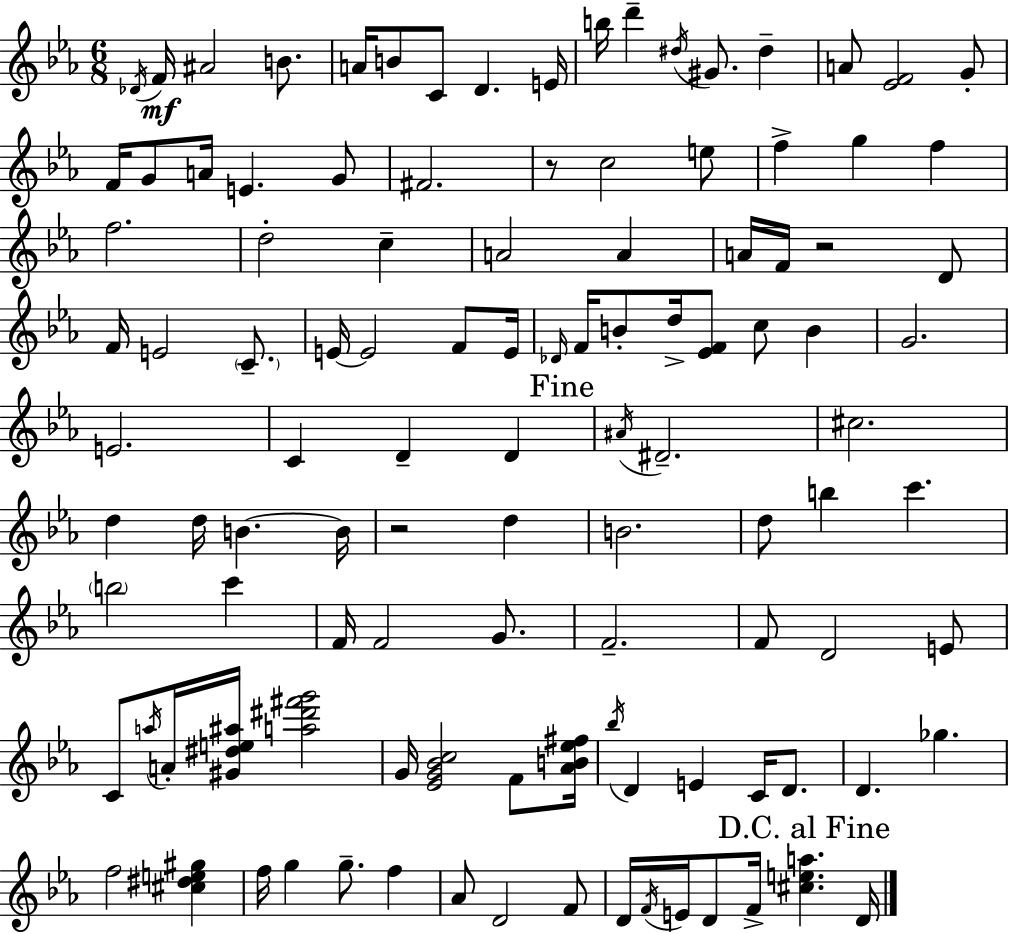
X:1
T:
M:6/8
L:1/8
K:Eb
{/_D/2} !mf!F/2 ^A4 =B3/2 | =A/2 =B C D3 =E/2 | =b/2 !tenuto!d'2 {/^d/2} ^G3/2 !tenuto!^d2 | =A [EF]4 .G |
F/2 G =A/2 =E3 G | ^F6 | z c4 =e | !accent!f2 g2 f2 |
f6 | .d4 !tenuto!c2 | =A4 =A2 | =A/2 F/2 z4 D |
F/2 =E4 !tenuto!C3/2 | =E/2- =E4 F =E/2 | {_D/2} F/2 .=B !accent!=d/2 [EF] c =B2 | G6 |
=E6 | C2 !tenuto!D2 D2 "^Fine"| {/^A/2} !tenuto!^D6 | ^c6 |
d2 d/2 =B3- =B/2 | z4 d2 | =B6 | d =b2 c'3 |
=b4 c'2 | F/2 F4 G3/2 | !tenuto!F6 | F D4 =E |
C {/=a/2} .=A/2 [^G^d=e^a]/2 [=a^d'^f'=g']4 | G/2 [EGBc]4 F [A=Be^f]/2 | {/b/2} D2 =E2 C/2 D3/2 | D3 _g3 |
f4 [^c^d=e^g]2 | f/2 g2 !tenuto!g3/2 f2 | A D4 F | D/2 {/F/2} =E/2 D !accent!F/2 [^c=e=a]3 D/2 "^D.C. al Fine"|]